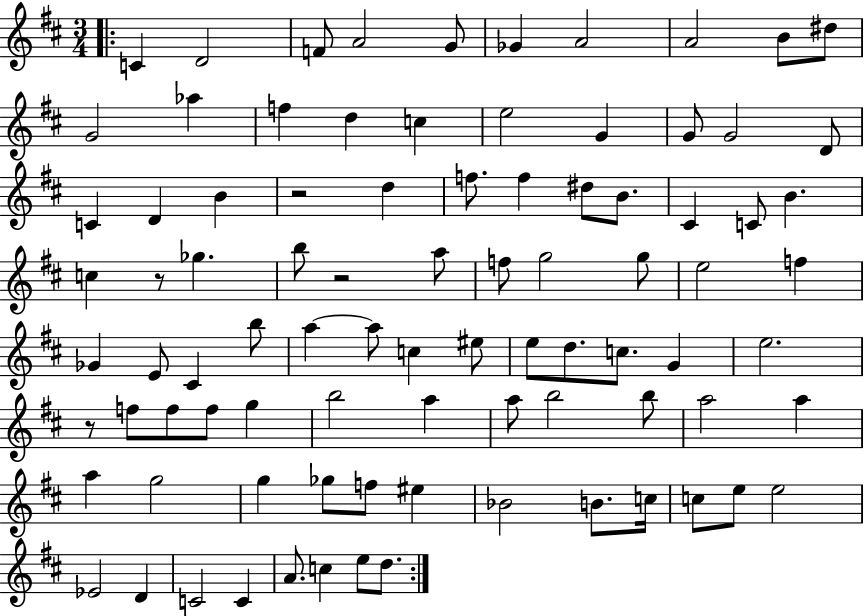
{
  \clef treble
  \numericTimeSignature
  \time 3/4
  \key d \major
  \repeat volta 2 { \bar ".|:" c'4 d'2 | f'8 a'2 g'8 | ges'4 a'2 | a'2 b'8 dis''8 | \break g'2 aes''4 | f''4 d''4 c''4 | e''2 g'4 | g'8 g'2 d'8 | \break c'4 d'4 b'4 | r2 d''4 | f''8. f''4 dis''8 b'8. | cis'4 c'8 b'4. | \break c''4 r8 ges''4. | b''8 r2 a''8 | f''8 g''2 g''8 | e''2 f''4 | \break ges'4 e'8 cis'4 b''8 | a''4~ a''8 c''4 eis''8 | e''8 d''8. c''8. g'4 | e''2. | \break r8 f''8 f''8 f''8 g''4 | b''2 a''4 | a''8 b''2 b''8 | a''2 a''4 | \break a''4 g''2 | g''4 ges''8 f''8 eis''4 | bes'2 b'8. c''16 | c''8 e''8 e''2 | \break ees'2 d'4 | c'2 c'4 | a'8. c''4 e''8 d''8. | }
}